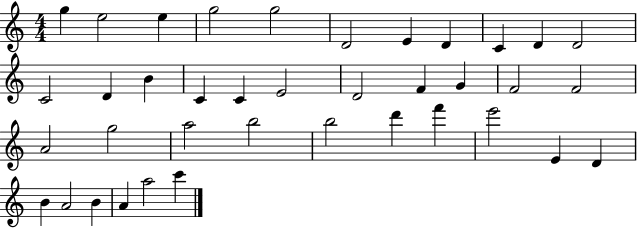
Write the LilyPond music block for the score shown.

{
  \clef treble
  \numericTimeSignature
  \time 4/4
  \key c \major
  g''4 e''2 e''4 | g''2 g''2 | d'2 e'4 d'4 | c'4 d'4 d'2 | \break c'2 d'4 b'4 | c'4 c'4 e'2 | d'2 f'4 g'4 | f'2 f'2 | \break a'2 g''2 | a''2 b''2 | b''2 d'''4 f'''4 | e'''2 e'4 d'4 | \break b'4 a'2 b'4 | a'4 a''2 c'''4 | \bar "|."
}